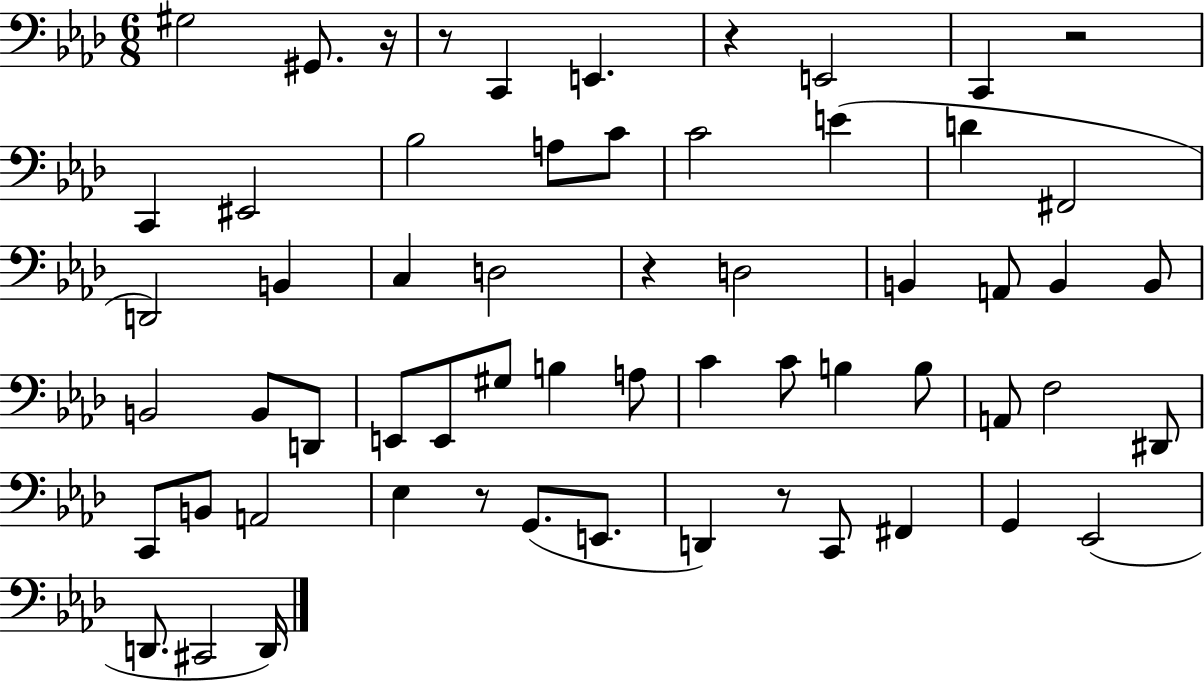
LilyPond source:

{
  \clef bass
  \numericTimeSignature
  \time 6/8
  \key aes \major
  gis2 gis,8. r16 | r8 c,4 e,4. | r4 e,2 | c,4 r2 | \break c,4 eis,2 | bes2 a8 c'8 | c'2 e'4( | d'4 fis,2 | \break d,2) b,4 | c4 d2 | r4 d2 | b,4 a,8 b,4 b,8 | \break b,2 b,8 d,8 | e,8 e,8 gis8 b4 a8 | c'4 c'8 b4 b8 | a,8 f2 dis,8 | \break c,8 b,8 a,2 | ees4 r8 g,8.( e,8. | d,4) r8 c,8 fis,4 | g,4 ees,2( | \break d,8. cis,2 d,16) | \bar "|."
}